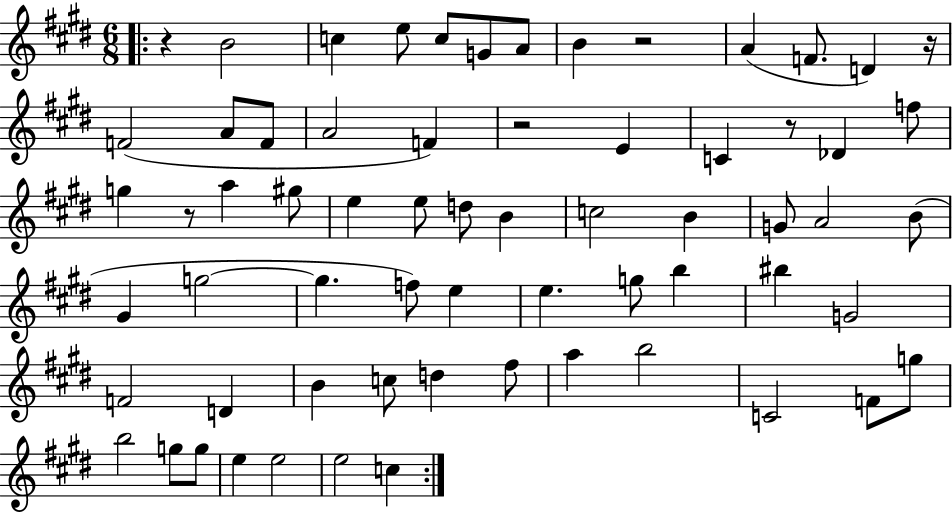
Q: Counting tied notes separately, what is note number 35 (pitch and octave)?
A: F5